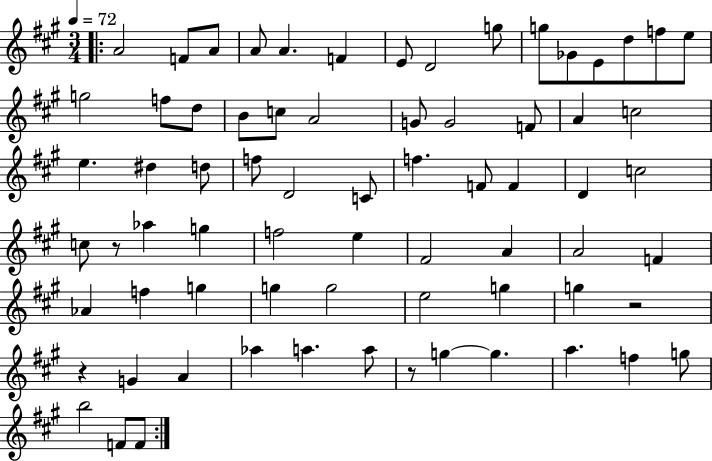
X:1
T:
M:3/4
L:1/8
Q:1/4=72
K:A
|: A4 =F A | A A3 =F2 | E D4 =g | =g _G E d =f e |
=g4 =f d | B =c A4 | =G =G4 =F | A2 =c4 |
e3 ^d2 =d | =f D4 =C | =f3 =F =F2 | D2 =c4 |
=c z _a2 =g2 | =f4 e2 | F4 A2 | A4 =F2 |
_A2 =f2 =g2 | =g2 =g4 | e4 =g2 | =g2 z4 |
z2 =G2 A2 | _a2 =a3 =a | z =g2- =g3 | a3 =f2 =g |
b4 =F =F :|